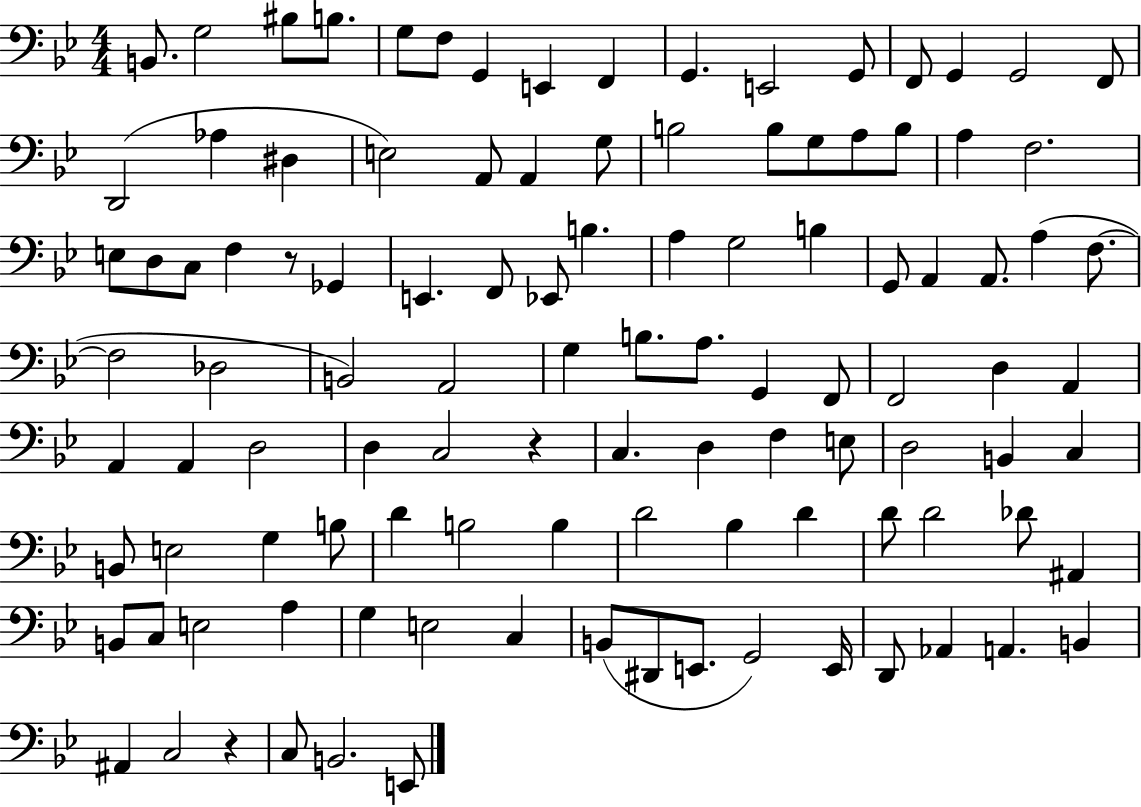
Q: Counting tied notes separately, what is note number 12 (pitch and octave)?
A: G2